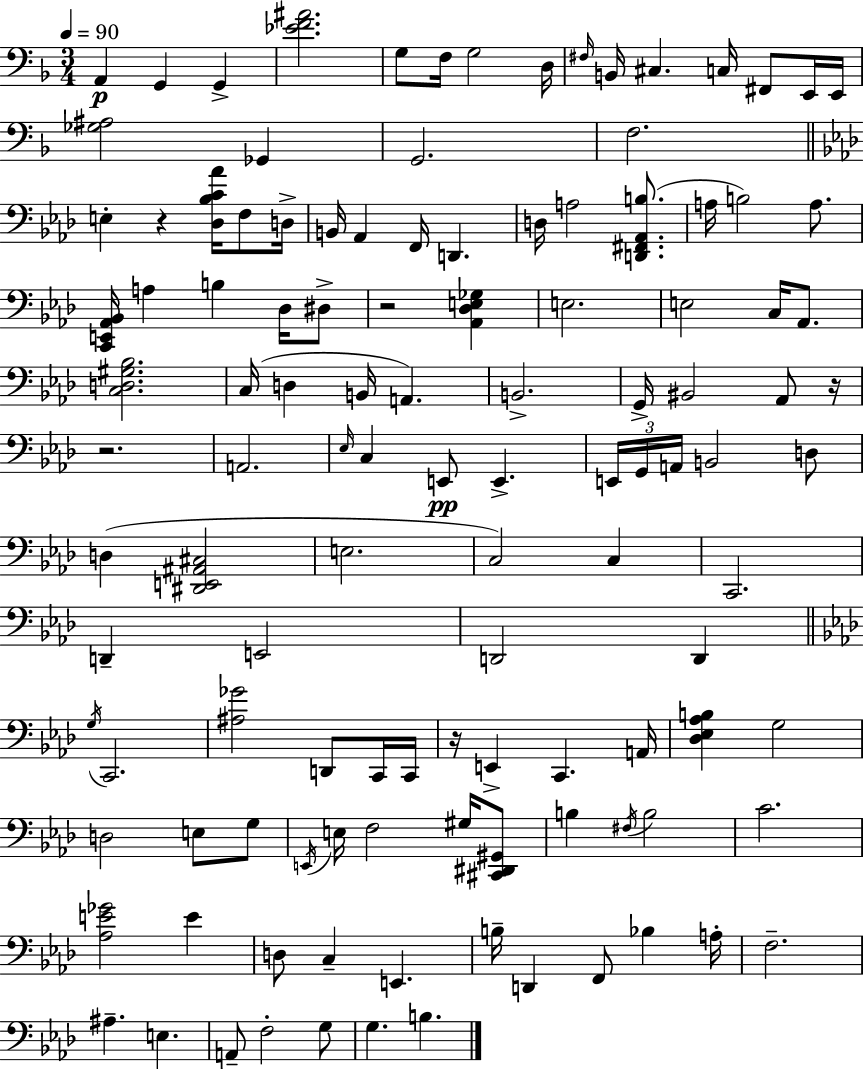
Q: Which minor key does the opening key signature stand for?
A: D minor